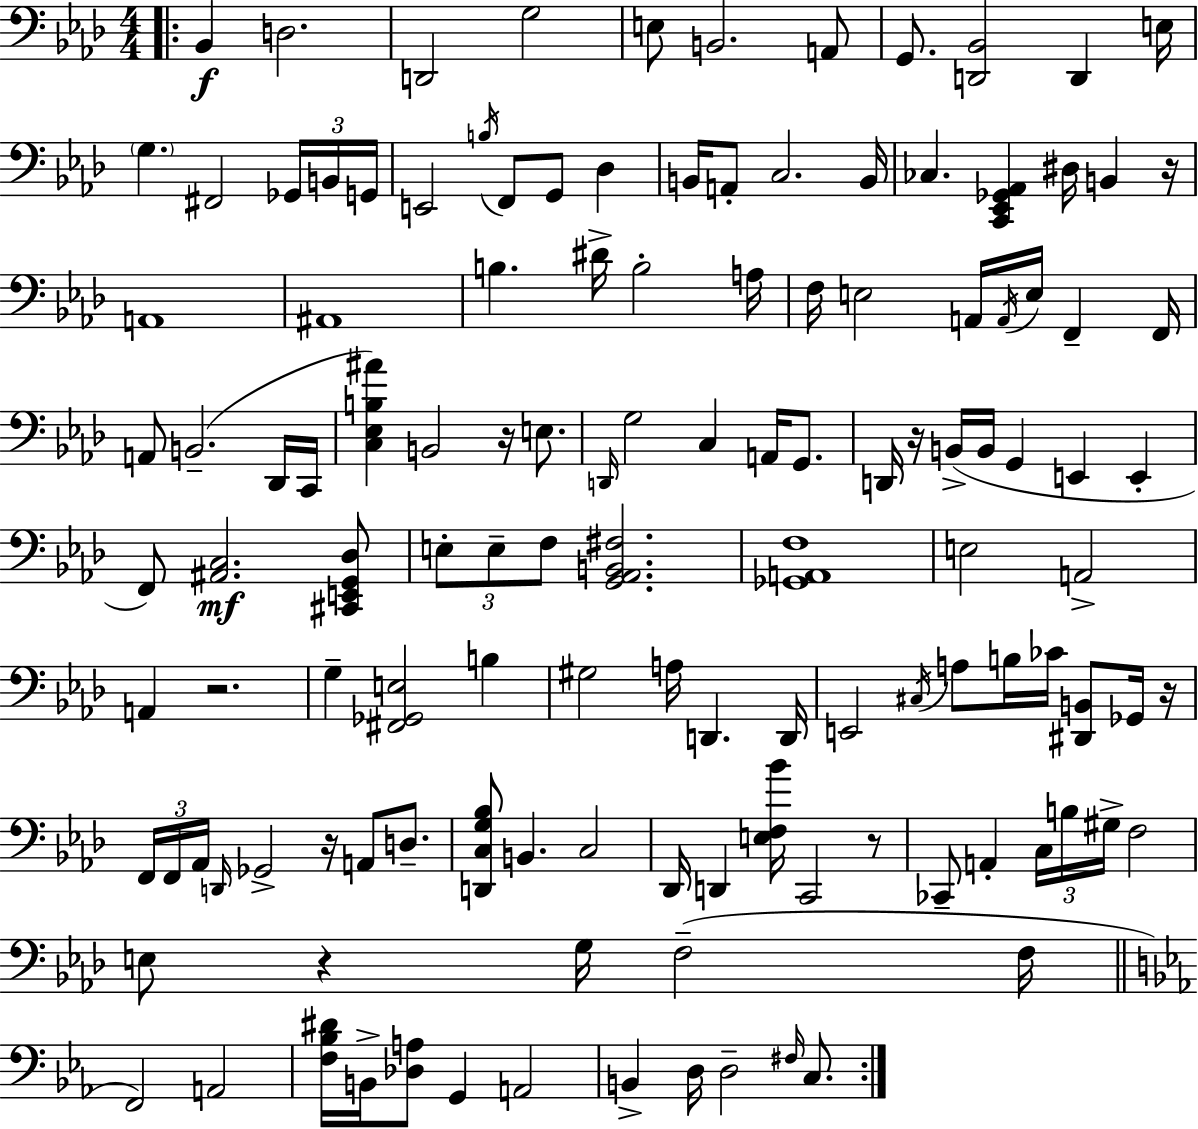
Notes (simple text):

Bb2/q D3/h. D2/h G3/h E3/e B2/h. A2/e G2/e. [D2,Bb2]/h D2/q E3/s G3/q. F#2/h 3(Gb2/s B2/s G2/s) E2/h {B3/s} F2/e G2/e Db3/q B2/s A2/e C3/h. B2/s Cb3/q. [C2,Eb2,Gb2,Ab2]/q D#3/s B2/q R/s A2/w A#2/w B3/q. D#4/s B3/h A3/s F3/s E3/h A2/s {A2/s} E3/s F2/q F2/s A2/e B2/h. Db2/s C2/s [C3,Eb3,B3,A#4]/q B2/h R/s E3/e. {D2/s} G3/h C3/q A2/s G2/e. D2/s R/s B2/s B2/s G2/q E2/q E2/q F2/e [A#2,C3]/h. [C#2,E2,G2,Db3]/e 3(E3/e E3/e F3/e) [G2,Ab2,B2,F#3]/h. [Gb2,A2,F3]/w E3/h A2/h A2/q R/h. G3/q [F#2,Gb2,E3]/h B3/q G#3/h A3/s D2/q. D2/s E2/h {C#3/s} A3/e B3/s Cb4/s [D#2,B2]/e Gb2/s R/s 3(F2/s F2/s Ab2/s) {D2/s} Gb2/h R/s A2/e D3/e. [D2,C3,G3,Bb3]/e B2/q. C3/h Db2/s D2/q [E3,F3,Bb4]/s C2/h R/e Cb2/e A2/q 3(C3/s B3/s G#3/s) F3/h E3/e R/q G3/s F3/h F3/s F2/h A2/h [F3,Bb3,D#4]/s B2/s [Db3,A3]/e G2/q A2/h B2/q D3/s D3/h {F#3/s} C3/e.